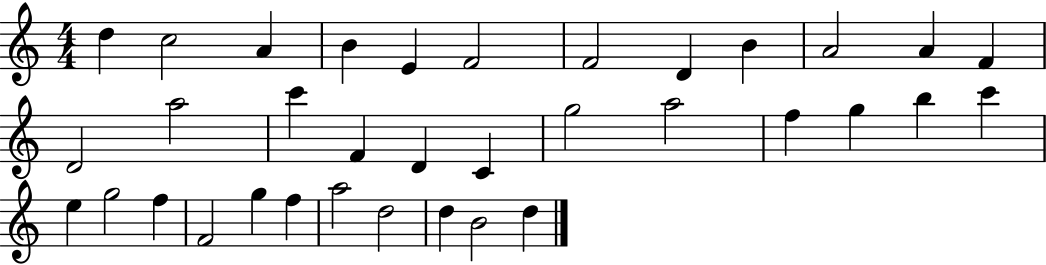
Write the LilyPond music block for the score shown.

{
  \clef treble
  \numericTimeSignature
  \time 4/4
  \key c \major
  d''4 c''2 a'4 | b'4 e'4 f'2 | f'2 d'4 b'4 | a'2 a'4 f'4 | \break d'2 a''2 | c'''4 f'4 d'4 c'4 | g''2 a''2 | f''4 g''4 b''4 c'''4 | \break e''4 g''2 f''4 | f'2 g''4 f''4 | a''2 d''2 | d''4 b'2 d''4 | \break \bar "|."
}